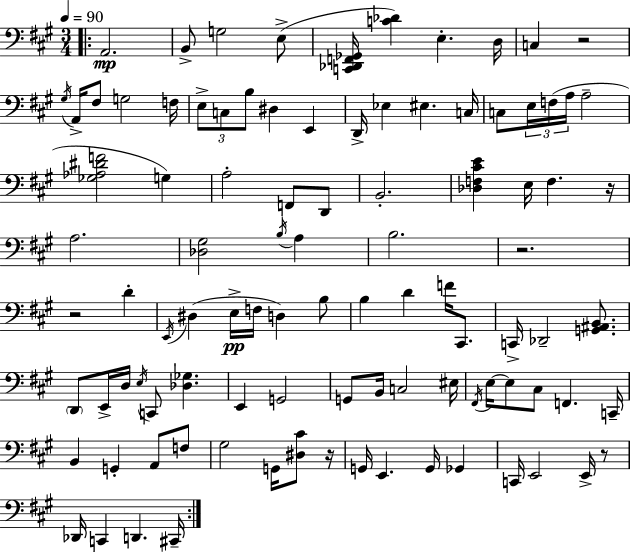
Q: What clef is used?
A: bass